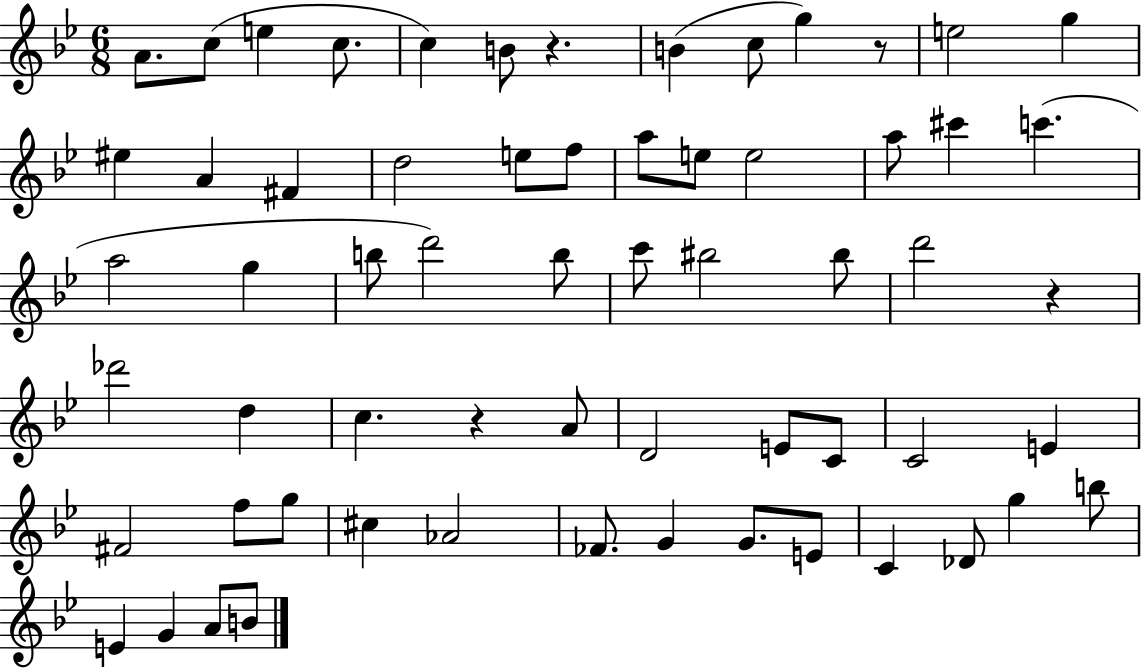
X:1
T:
M:6/8
L:1/8
K:Bb
A3/2 (c =e2 c3/2 | c2) =B z3 | (=B2 c g2) z | =e4 g2 |
^e2 A2 ^F2 | d4 =e f | a =e =e4 | a ^c'2 (=c'3 |
a4 g2 | =b d'4) =b | c' ^b4 ^b | d'4 z2 |
_d'4 =d2 | c3 z2 A | D4 =E C | C4 =E2 |
^F4 =f g | ^c2 _A4 | _F3/2 G2 G3/2 =E | C2 _D g2 =b |
=E2 G2 A =B |]